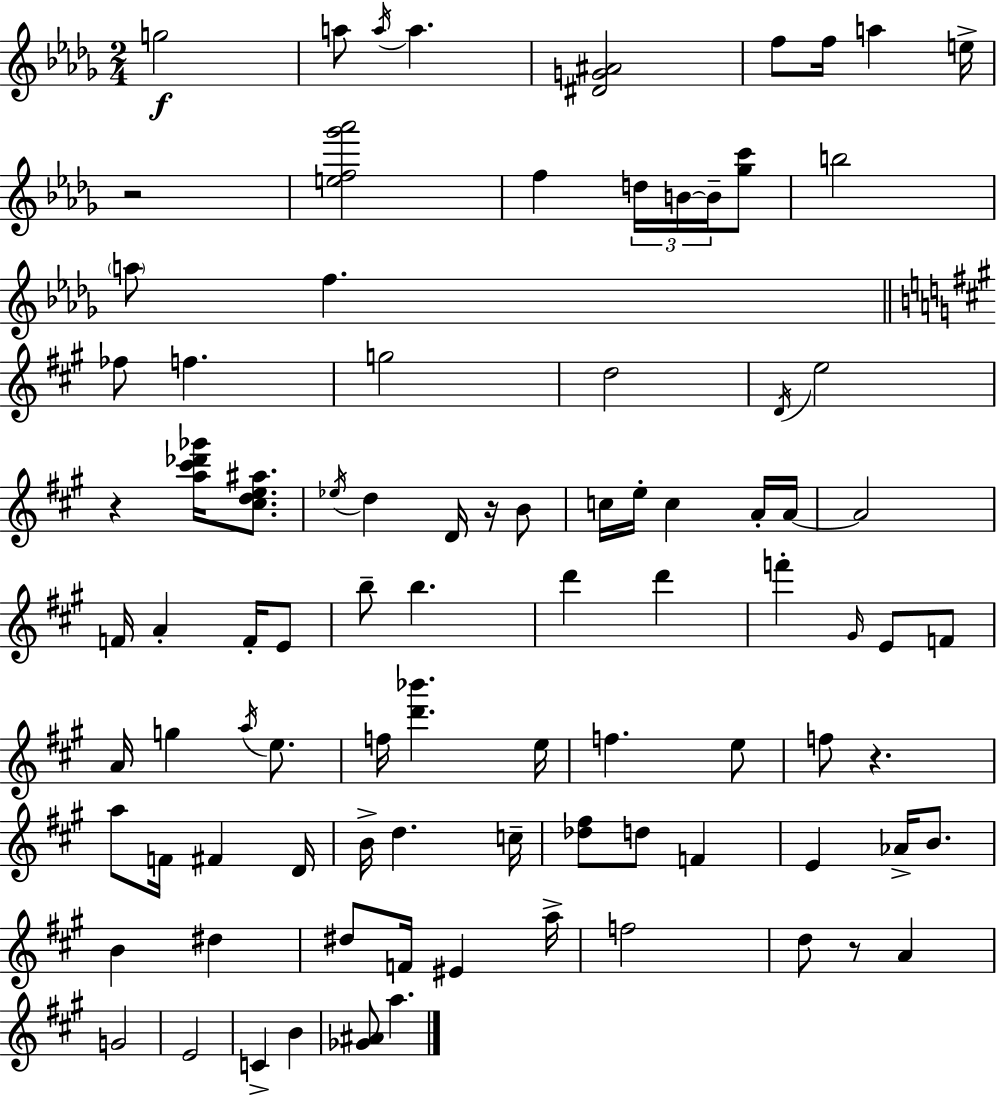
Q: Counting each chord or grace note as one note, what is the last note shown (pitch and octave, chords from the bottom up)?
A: A5